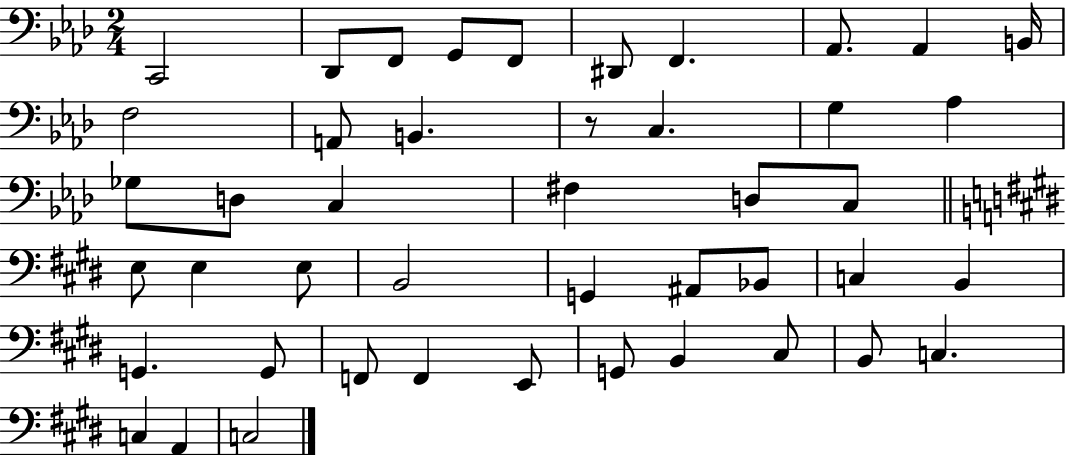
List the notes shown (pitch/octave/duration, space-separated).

C2/h Db2/e F2/e G2/e F2/e D#2/e F2/q. Ab2/e. Ab2/q B2/s F3/h A2/e B2/q. R/e C3/q. G3/q Ab3/q Gb3/e D3/e C3/q F#3/q D3/e C3/e E3/e E3/q E3/e B2/h G2/q A#2/e Bb2/e C3/q B2/q G2/q. G2/e F2/e F2/q E2/e G2/e B2/q C#3/e B2/e C3/q. C3/q A2/q C3/h